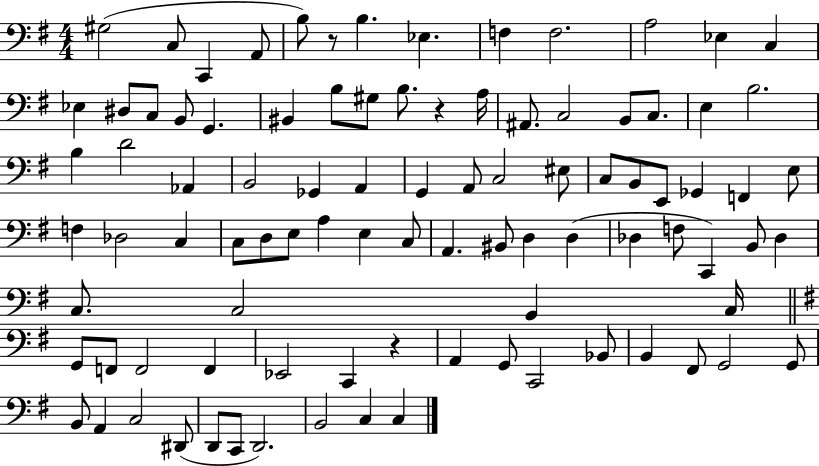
{
  \clef bass
  \numericTimeSignature
  \time 4/4
  \key g \major
  gis2( c8 c,4 a,8 | b8) r8 b4. ees4. | f4 f2. | a2 ees4 c4 | \break ees4 dis8 c8 b,8 g,4. | bis,4 b8 gis8 b8. r4 a16 | ais,8. c2 b,8 c8. | e4 b2. | \break b4 d'2 aes,4 | b,2 ges,4 a,4 | g,4 a,8 c2 eis8 | c8 b,8 e,8 ges,4 f,4 e8 | \break f4 des2 c4 | c8 d8 e8 a4 e4 c8 | a,4. bis,8 d4 d4( | des4 f8 c,4) b,8 des4 | \break c8. c2 b,4 c16 | \bar "||" \break \key g \major g,8 f,8 f,2 f,4 | ees,2 c,4 r4 | a,4 g,8 c,2 bes,8 | b,4 fis,8 g,2 g,8 | \break b,8 a,4 c2 dis,8( | d,8 c,8 d,2.) | b,2 c4 c4 | \bar "|."
}